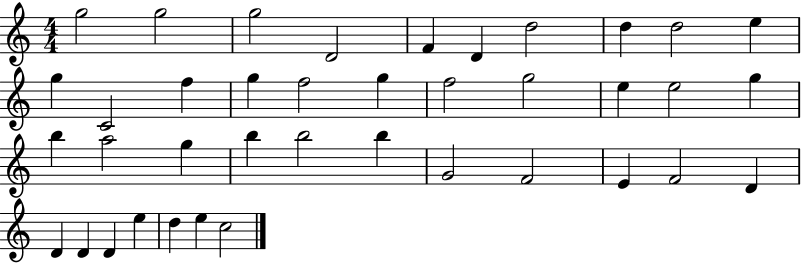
X:1
T:
M:4/4
L:1/8
K:C
g4 g4 | g4 D4 | F2 D2 d4 | d2 d4 e2 |
g2 C4 f2 | g2 f4 g2 | f4 g4 | e2 e4 g2 |
b2 a4 g2 | b2 b4 b2 | G4 F4 | E2 F4 D2 |
D2 D2 D2 e2 | d2 e2 c4 |]